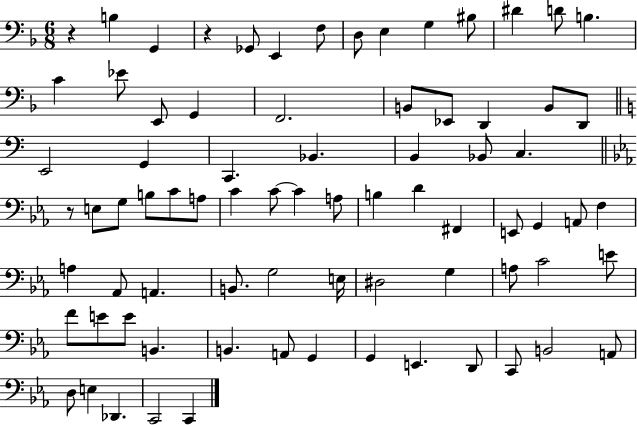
R/q B3/q G2/q R/q Gb2/e E2/q F3/e D3/e E3/q G3/q B#3/e D#4/q D4/e B3/q. C4/q Eb4/e E2/e G2/q F2/h. B2/e Eb2/e D2/q B2/e D2/e E2/h G2/q C2/q. Bb2/q. B2/q Bb2/e C3/q. R/e E3/e G3/e B3/e C4/e A3/e C4/q C4/e C4/q A3/e B3/q D4/q F#2/q E2/e G2/q A2/e F3/q A3/q Ab2/e A2/q. B2/e. G3/h E3/s D#3/h G3/q A3/e C4/h E4/e F4/e E4/e E4/e B2/q. B2/q. A2/e G2/q G2/q E2/q. D2/e C2/e B2/h A2/e D3/e E3/q Db2/q. C2/h C2/q